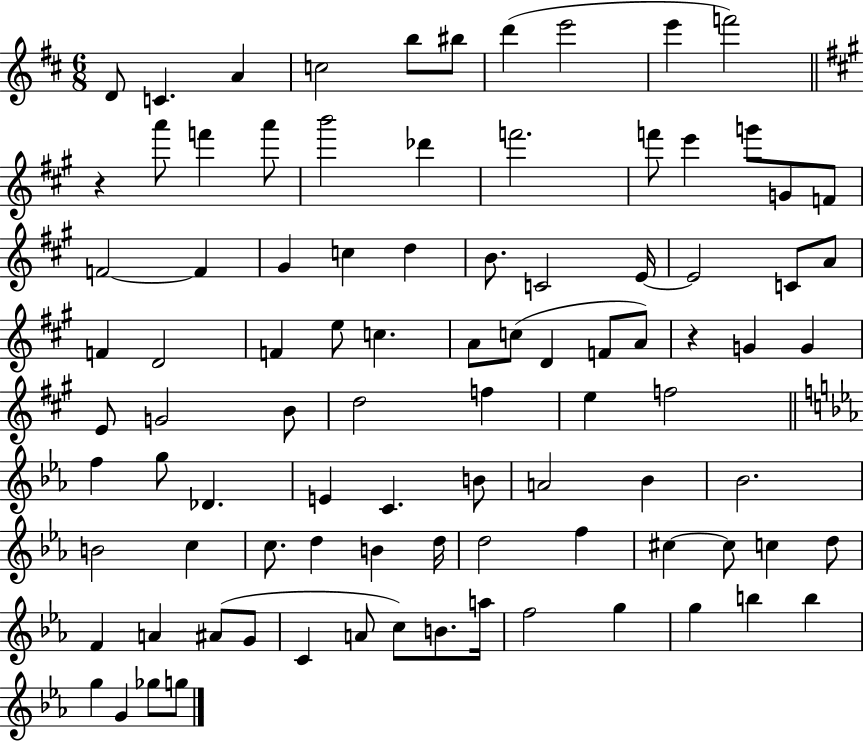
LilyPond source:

{
  \clef treble
  \numericTimeSignature
  \time 6/8
  \key d \major
  d'8 c'4. a'4 | c''2 b''8 bis''8 | d'''4( e'''2 | e'''4 f'''2) | \break \bar "||" \break \key a \major r4 a'''8 f'''4 a'''8 | b'''2 des'''4 | f'''2. | f'''8 e'''4 g'''8 g'8 f'8 | \break f'2~ f'4 | gis'4 c''4 d''4 | b'8. c'2 e'16~ | e'2 c'8 a'8 | \break f'4 d'2 | f'4 e''8 c''4. | a'8 c''8( d'4 f'8 a'8) | r4 g'4 g'4 | \break e'8 g'2 b'8 | d''2 f''4 | e''4 f''2 | \bar "||" \break \key ees \major f''4 g''8 des'4. | e'4 c'4. b'8 | a'2 bes'4 | bes'2. | \break b'2 c''4 | c''8. d''4 b'4 d''16 | d''2 f''4 | cis''4~ cis''8 c''4 d''8 | \break f'4 a'4 ais'8( g'8 | c'4 a'8 c''8) b'8. a''16 | f''2 g''4 | g''4 b''4 b''4 | \break g''4 g'4 ges''8 g''8 | \bar "|."
}